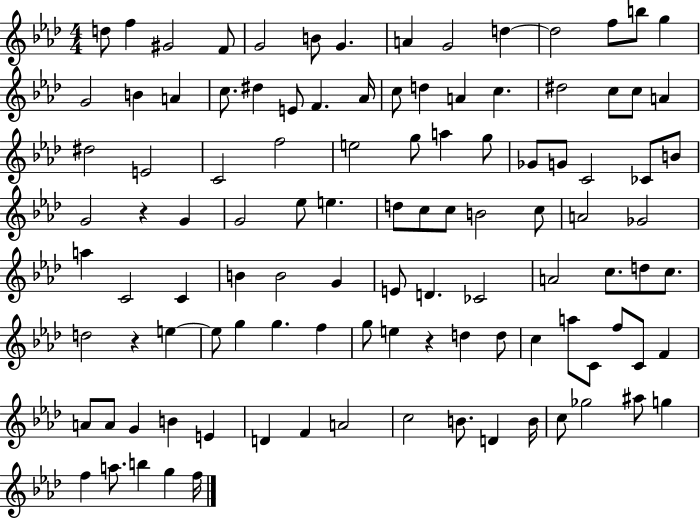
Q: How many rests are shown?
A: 3